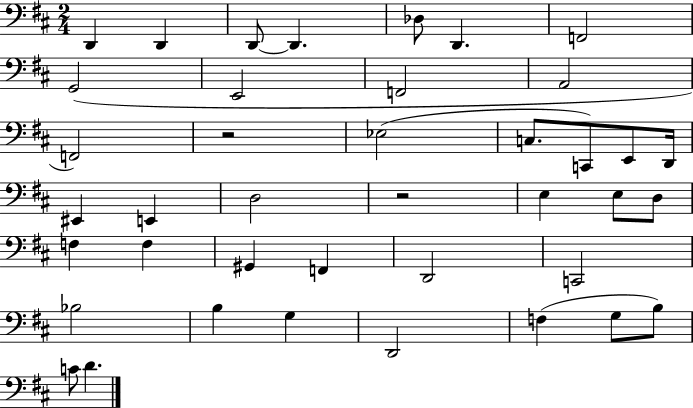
{
  \clef bass
  \numericTimeSignature
  \time 2/4
  \key d \major
  d,4 d,4 | d,8~ d,4. | des8 d,4. | f,2 | \break g,2( | e,2 | f,2 | a,2 | \break f,2) | r2 | ees2( | c8. c,8) e,8 d,16 | \break eis,4 e,4 | d2 | r2 | e4 e8 d8 | \break f4 f4 | gis,4 f,4 | d,2 | c,2 | \break bes2 | b4 g4 | d,2 | f4( g8 b8) | \break c'8 d'4. | \bar "|."
}